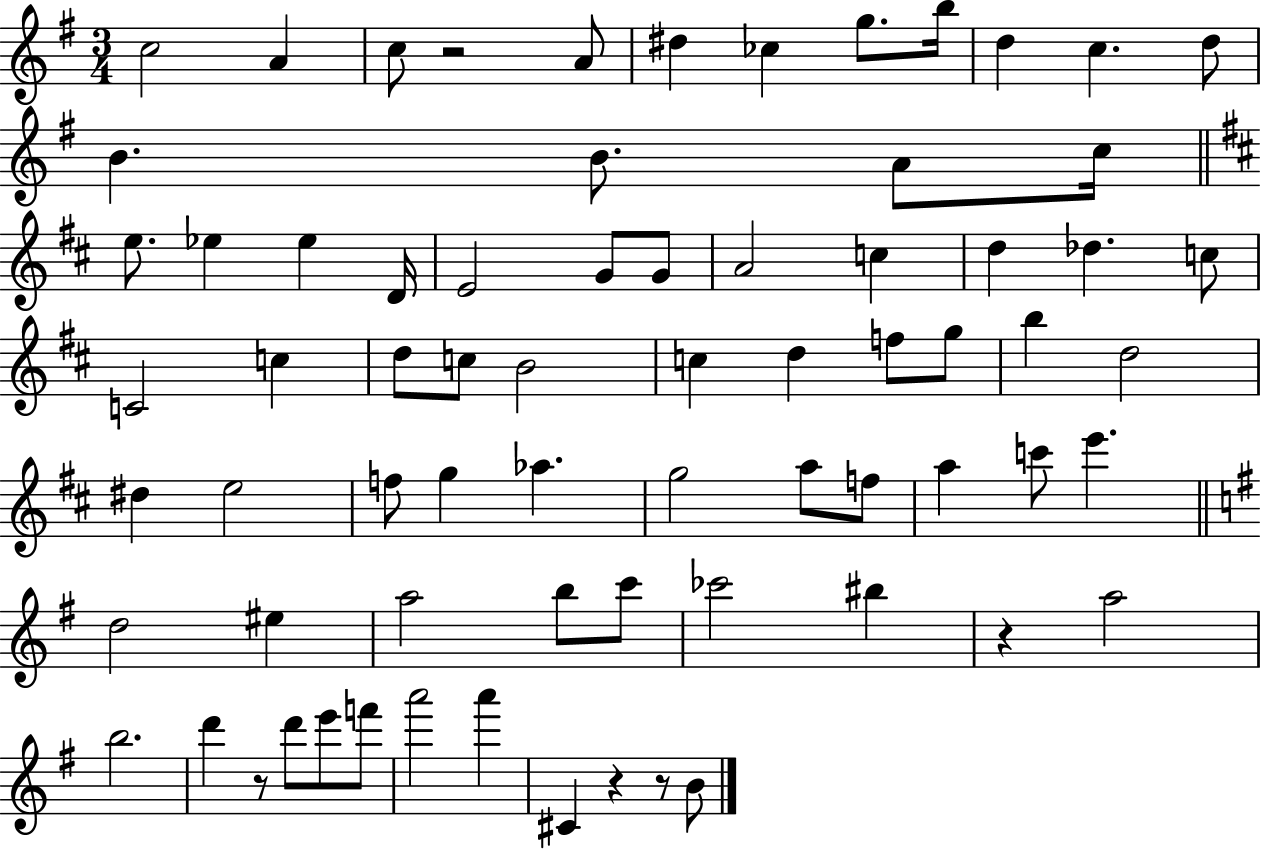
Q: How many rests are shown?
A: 5